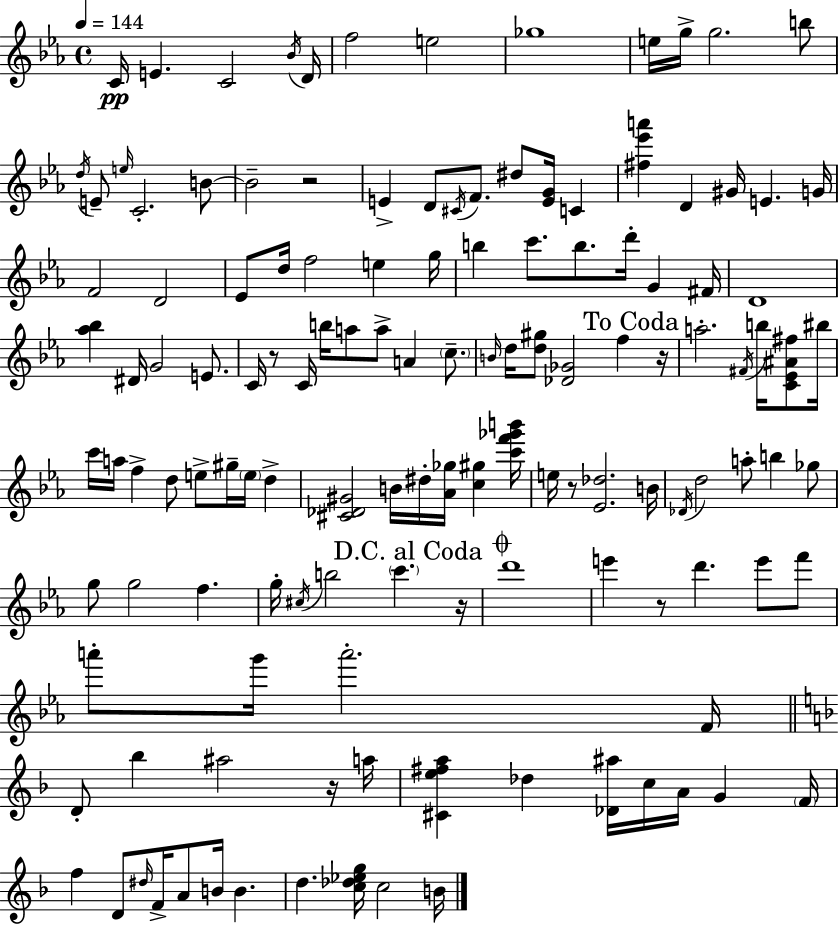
X:1
T:
M:C
L:1/8
Q:1/4=144
K:Eb
!pp!C/2 =E3 C4 {/B/2} D/2 | f4 =e4 | _g8 | =e/2 !accent!g/2 g6 =b |
{/d/2} !tenuto!=E {=e/2} .C6 =B- | !tenuto!=B4 z4 | !accent!=E2 D {/^C/2} F3/2 ^d [=EG]/2 =C2 | [^fe'=a']2 D2 ^G/2 =E3 =G/2 |
F4 D4 | E d/2 f4 =e2 g/2 | =b2 c'3/2 =b3/2 .d'/2 G2 ^F/2 | D8 |
[ab]2 ^D/2 G4 =E3/2 | C/2 z C/2 =b/2 =a !accent!=a =A2 !tenuto!c3/2 | {=B/2} d/2 [d^g] [_D_G]4 f2 z/2 "^To Coda"| .=a6 {/^F/2} =b/2 [CE^A^f] ^b/2 |
c'/2 =a/2 !accent!f2 d !accent!=e !tenuto!^g/2 =e/2 !accent!d2 | [^C_D^G]4 =B/2 .^d/2 [A_g]/2 [=c^g]2 [=c'f'_g'=b']/2 | =e/2 z [_E_d]6 =B/2 | {/_D/2} =d4 .=a =b2 _g |
g g4 f3 | .g/2 {/^c/2} =b4 =c'3 z/2 "^D.C. al Coda"| !coda!d'8 | =e'2 z d'3 =e' f' |
.=a' g'/2 .=a'6 F/2 ||
K:Dm
.D b2 ^a4 z/2 =a/2 | [^Ce^fa]2 _d2 [_D^a]/2 =c/2 =A/2 G2 =F/2 | f2 D {^d/2} !accent!F/2 A =B/2 =B3 | d3 [c_d_eg]/2 c4 =B/2 |]